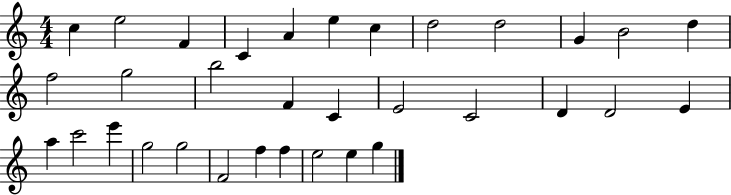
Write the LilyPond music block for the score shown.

{
  \clef treble
  \numericTimeSignature
  \time 4/4
  \key c \major
  c''4 e''2 f'4 | c'4 a'4 e''4 c''4 | d''2 d''2 | g'4 b'2 d''4 | \break f''2 g''2 | b''2 f'4 c'4 | e'2 c'2 | d'4 d'2 e'4 | \break a''4 c'''2 e'''4 | g''2 g''2 | f'2 f''4 f''4 | e''2 e''4 g''4 | \break \bar "|."
}